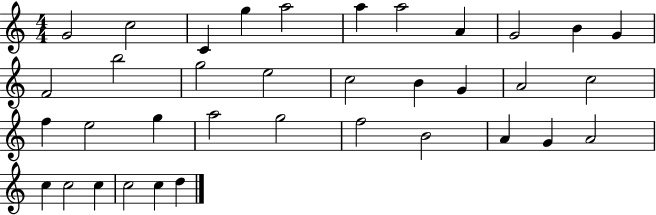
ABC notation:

X:1
T:
M:4/4
L:1/8
K:C
G4 c4 | C2 g2 a4 | a2 a4 A2 | G4 B2 G2 |
F4 b4 | g4 e4 | c4 B2 G2 | A4 c4 |
f2 e4 g2 | a4 g4 | f4 B4 | A2 G2 A4 |
c2 c4 c2 | c4 c2 d2 |]